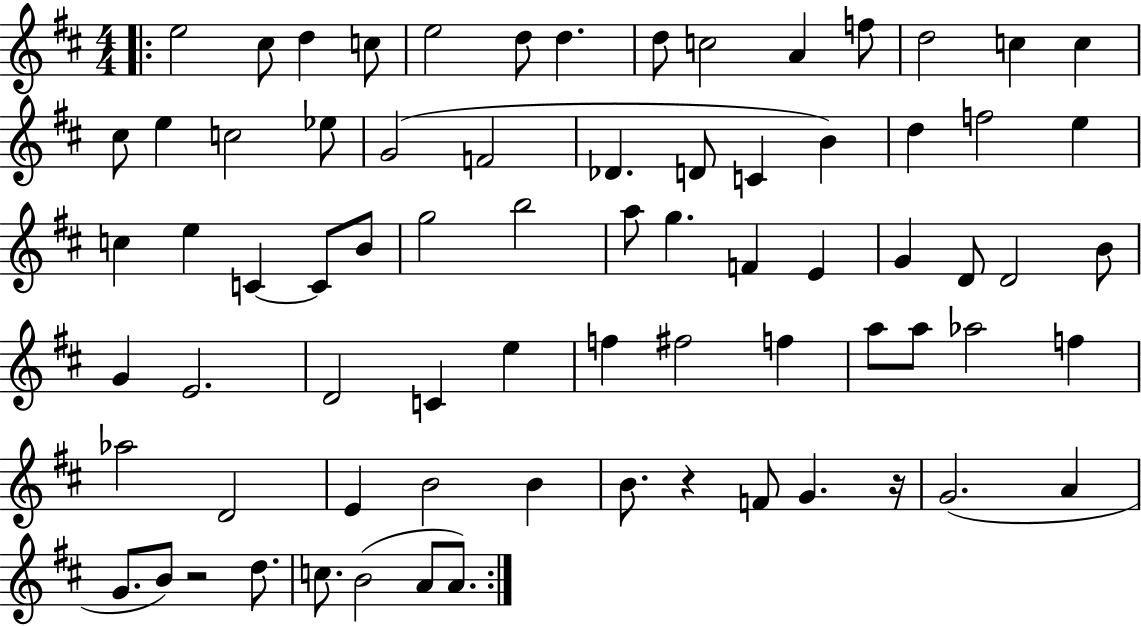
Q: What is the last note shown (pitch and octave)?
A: A4